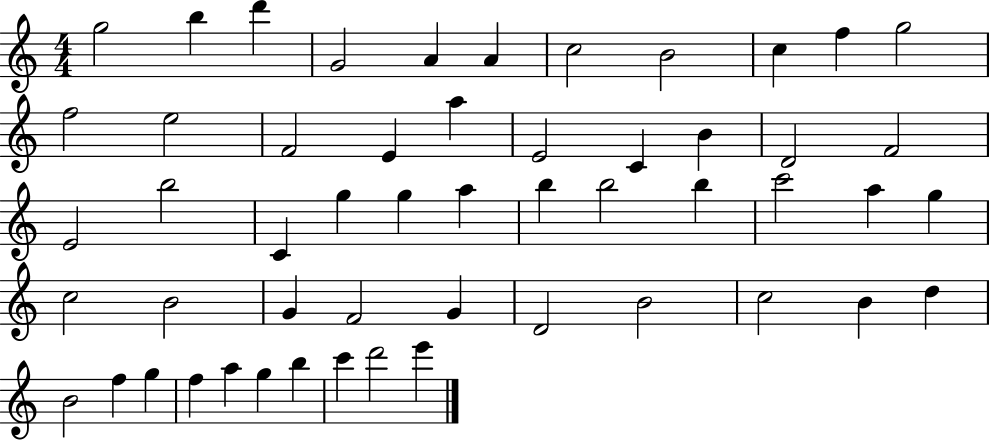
{
  \clef treble
  \numericTimeSignature
  \time 4/4
  \key c \major
  g''2 b''4 d'''4 | g'2 a'4 a'4 | c''2 b'2 | c''4 f''4 g''2 | \break f''2 e''2 | f'2 e'4 a''4 | e'2 c'4 b'4 | d'2 f'2 | \break e'2 b''2 | c'4 g''4 g''4 a''4 | b''4 b''2 b''4 | c'''2 a''4 g''4 | \break c''2 b'2 | g'4 f'2 g'4 | d'2 b'2 | c''2 b'4 d''4 | \break b'2 f''4 g''4 | f''4 a''4 g''4 b''4 | c'''4 d'''2 e'''4 | \bar "|."
}